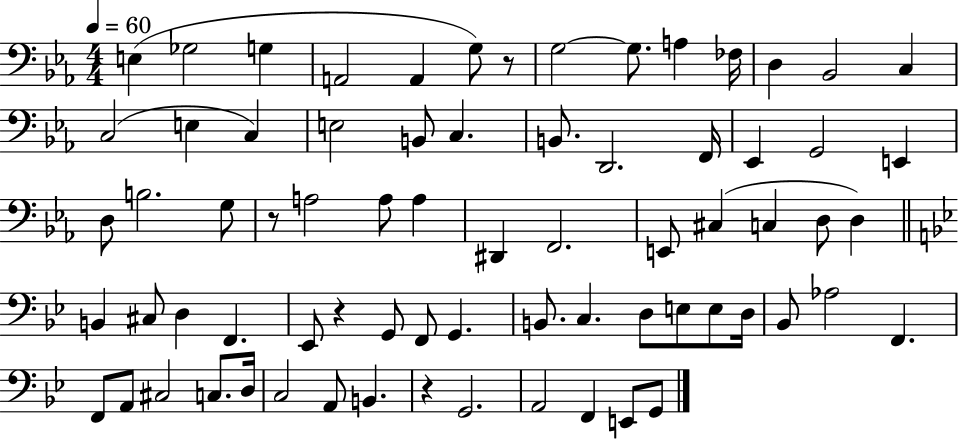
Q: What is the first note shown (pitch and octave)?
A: E3